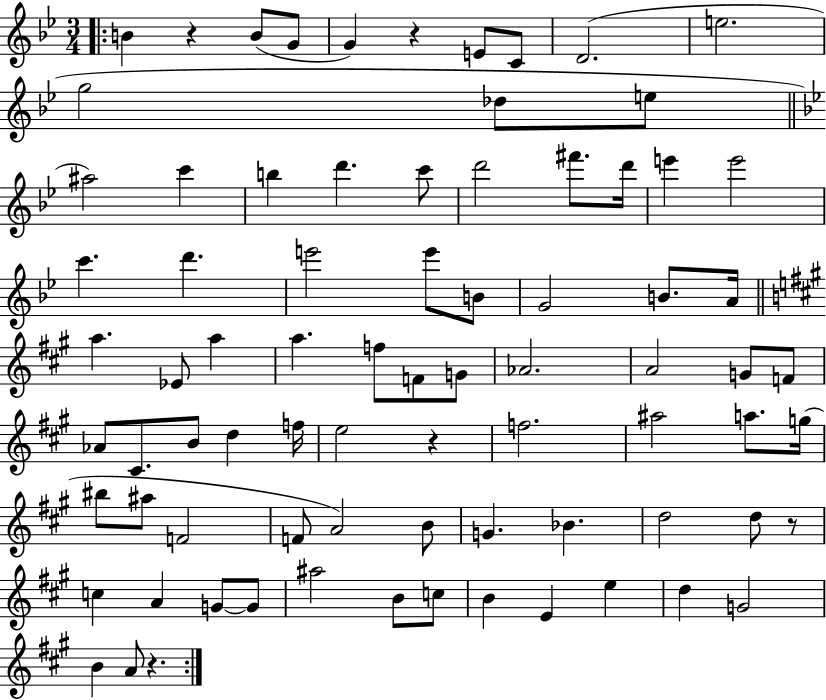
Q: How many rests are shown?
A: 5